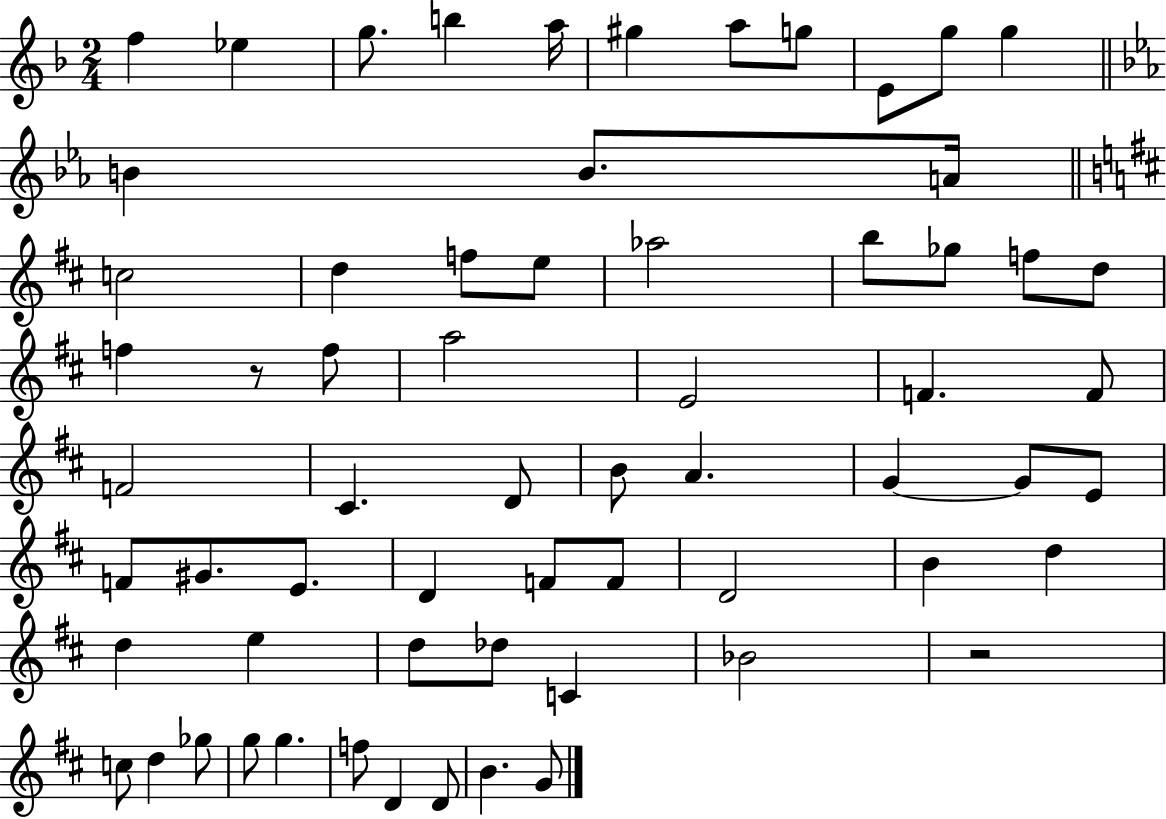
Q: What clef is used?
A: treble